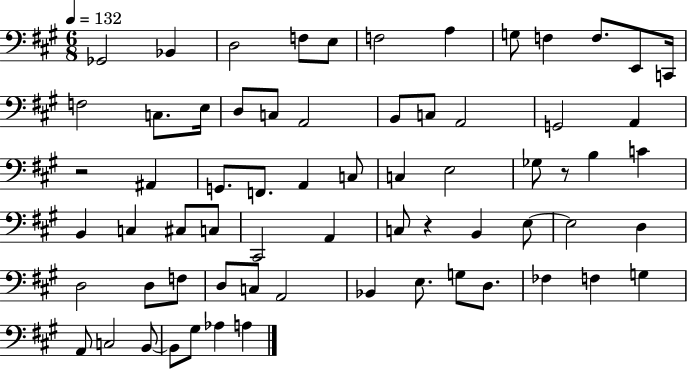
{
  \clef bass
  \numericTimeSignature
  \time 6/8
  \key a \major
  \tempo 4 = 132
  ges,2 bes,4 | d2 f8 e8 | f2 a4 | g8 f4 f8. e,8 c,16 | \break f2 c8. e16 | d8 c8 a,2 | b,8 c8 a,2 | g,2 a,4 | \break r2 ais,4 | g,8. f,8. a,4 c8 | c4 e2 | ges8 r8 b4 c'4 | \break b,4 c4 cis8 c8 | cis,2 a,4 | c8 r4 b,4 e8~ | e2 d4 | \break d2 d8 f8 | d8 c8 a,2 | bes,4 e8. g8 d8. | fes4 f4 g4 | \break a,8 c2 b,8~ | b,8 gis8 aes4 a4 | \bar "|."
}